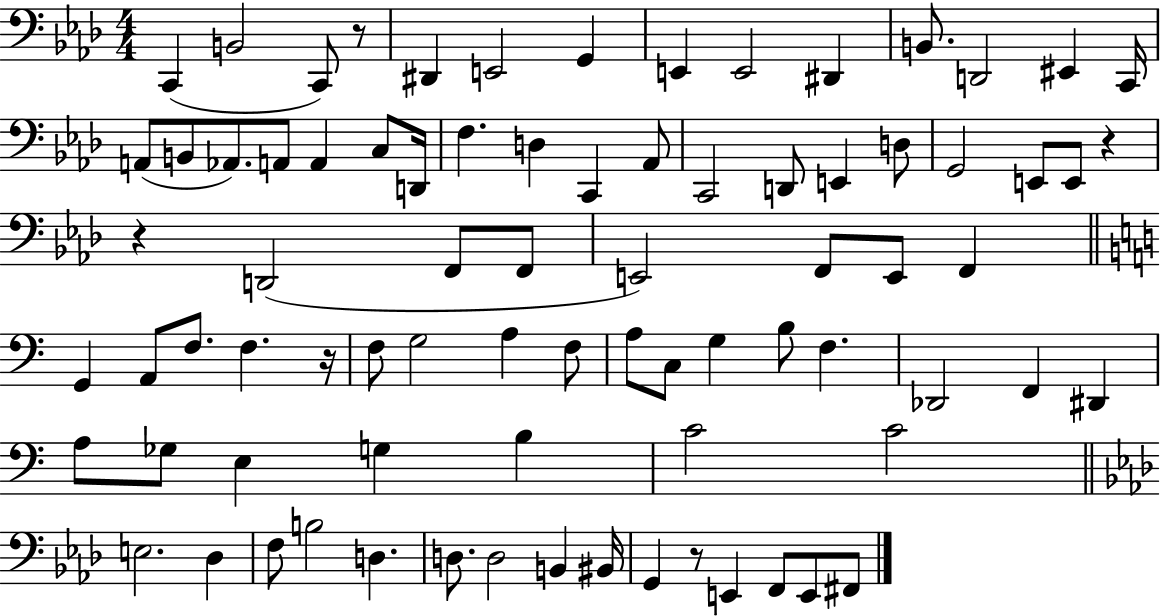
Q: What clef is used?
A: bass